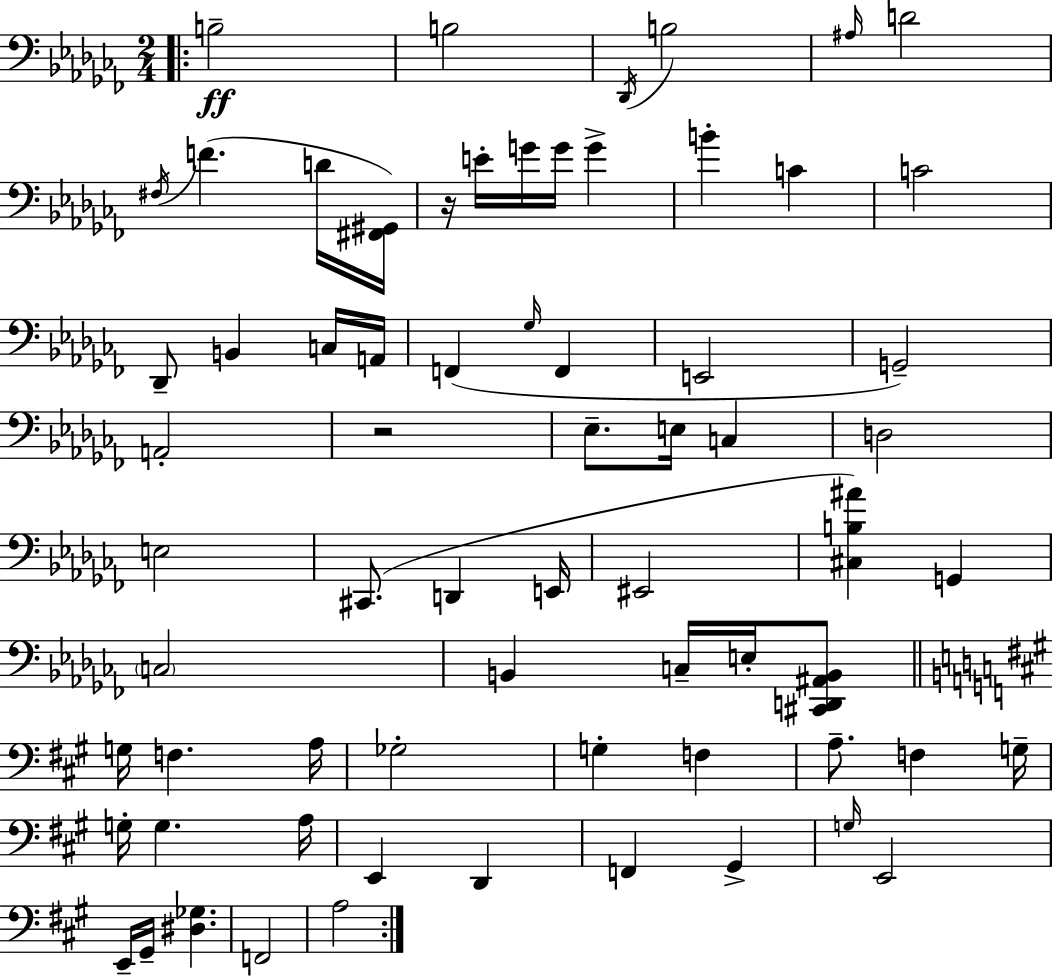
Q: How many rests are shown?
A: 2